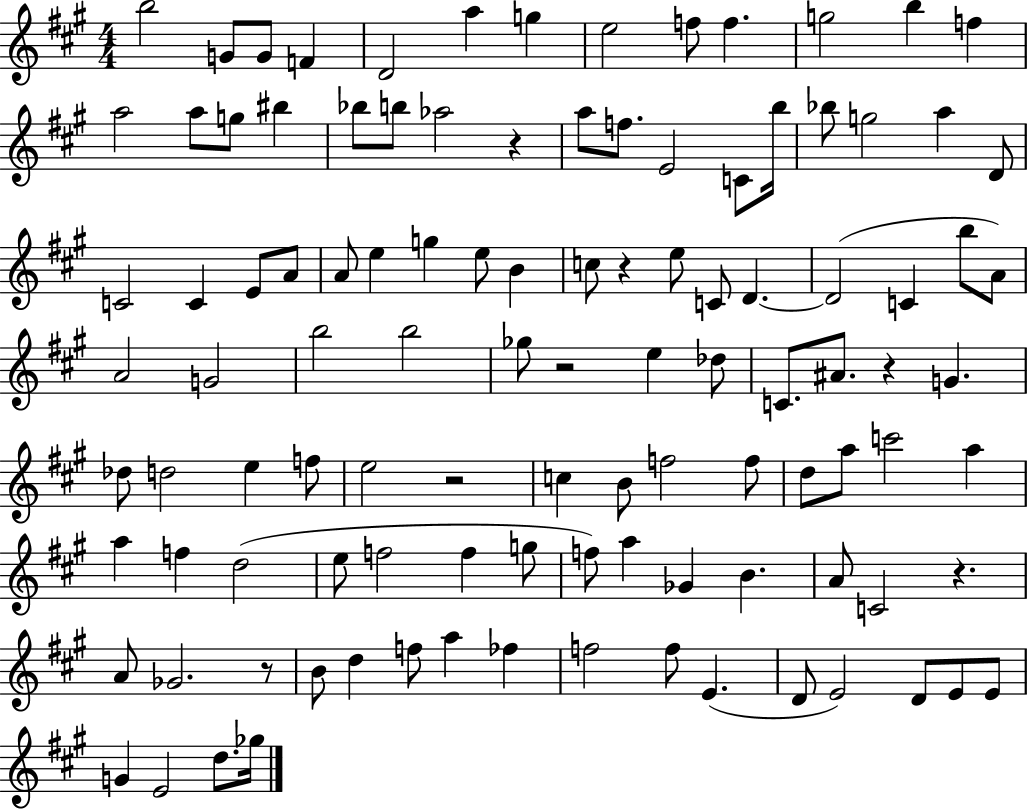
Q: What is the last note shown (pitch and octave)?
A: Gb5